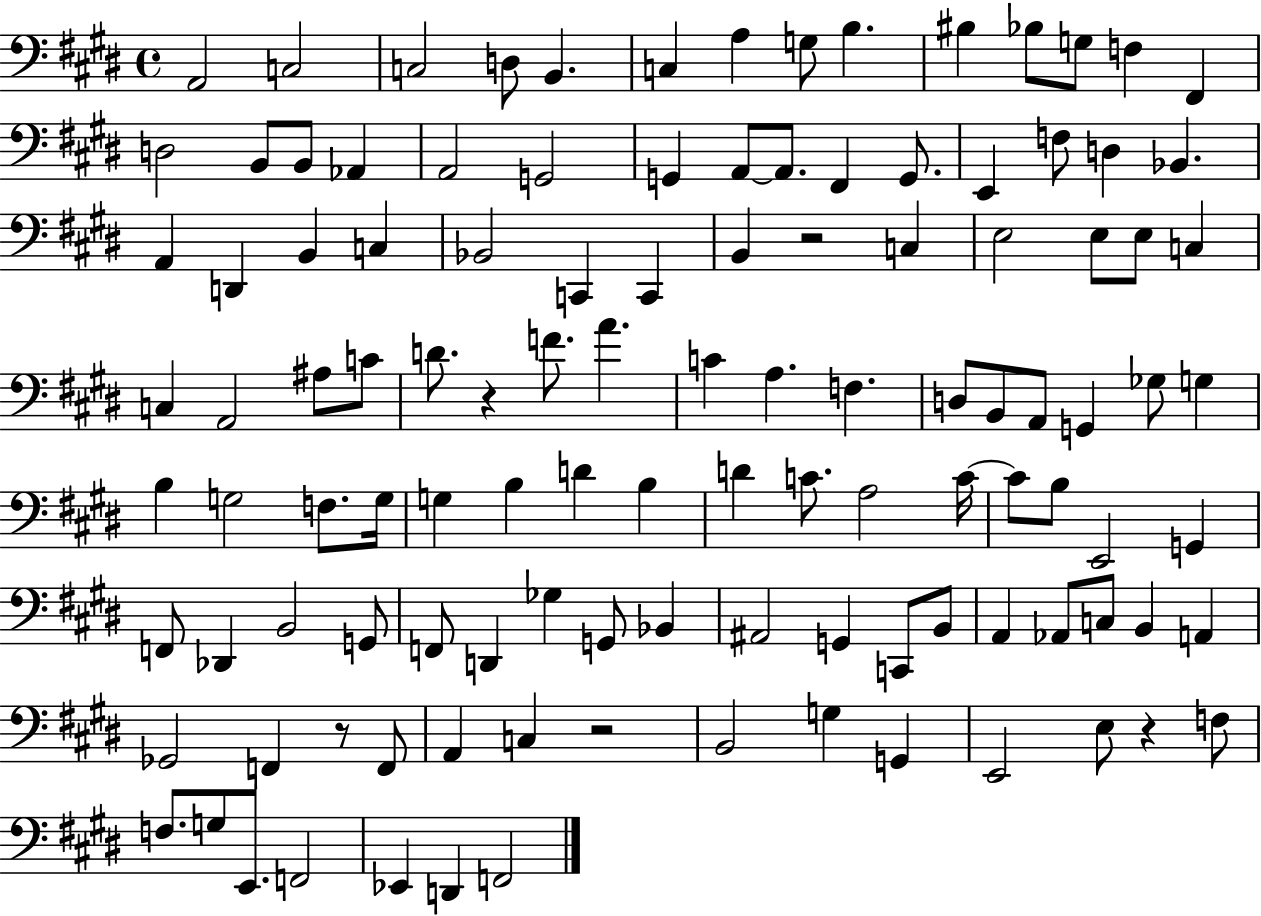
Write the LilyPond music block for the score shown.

{
  \clef bass
  \time 4/4
  \defaultTimeSignature
  \key e \major
  a,2 c2 | c2 d8 b,4. | c4 a4 g8 b4. | bis4 bes8 g8 f4 fis,4 | \break d2 b,8 b,8 aes,4 | a,2 g,2 | g,4 a,8~ a,8. fis,4 g,8. | e,4 f8 d4 bes,4. | \break a,4 d,4 b,4 c4 | bes,2 c,4 c,4 | b,4 r2 c4 | e2 e8 e8 c4 | \break c4 a,2 ais8 c'8 | d'8. r4 f'8. a'4. | c'4 a4. f4. | d8 b,8 a,8 g,4 ges8 g4 | \break b4 g2 f8. g16 | g4 b4 d'4 b4 | d'4 c'8. a2 c'16~ | c'8 b8 e,2 g,4 | \break f,8 des,4 b,2 g,8 | f,8 d,4 ges4 g,8 bes,4 | ais,2 g,4 c,8 b,8 | a,4 aes,8 c8 b,4 a,4 | \break ges,2 f,4 r8 f,8 | a,4 c4 r2 | b,2 g4 g,4 | e,2 e8 r4 f8 | \break f8. g8 e,8. f,2 | ees,4 d,4 f,2 | \bar "|."
}